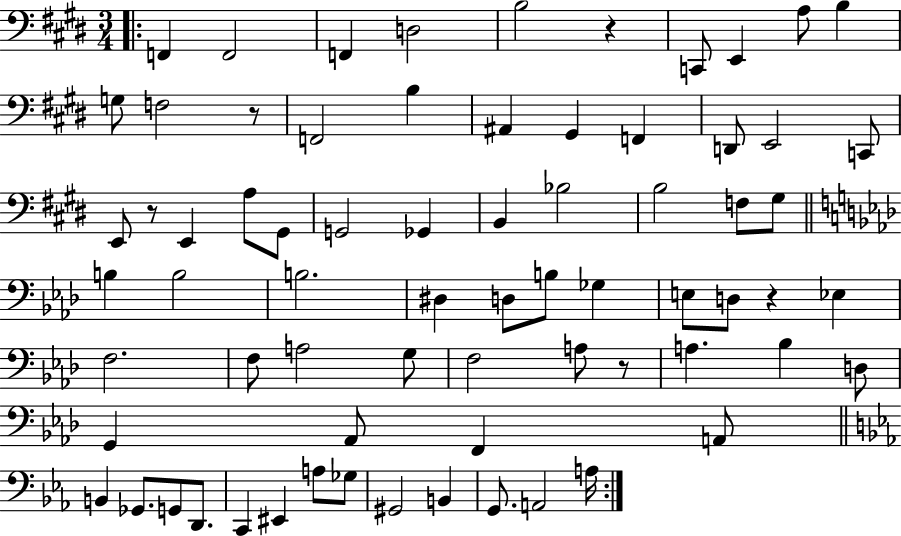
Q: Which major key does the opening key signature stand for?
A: E major